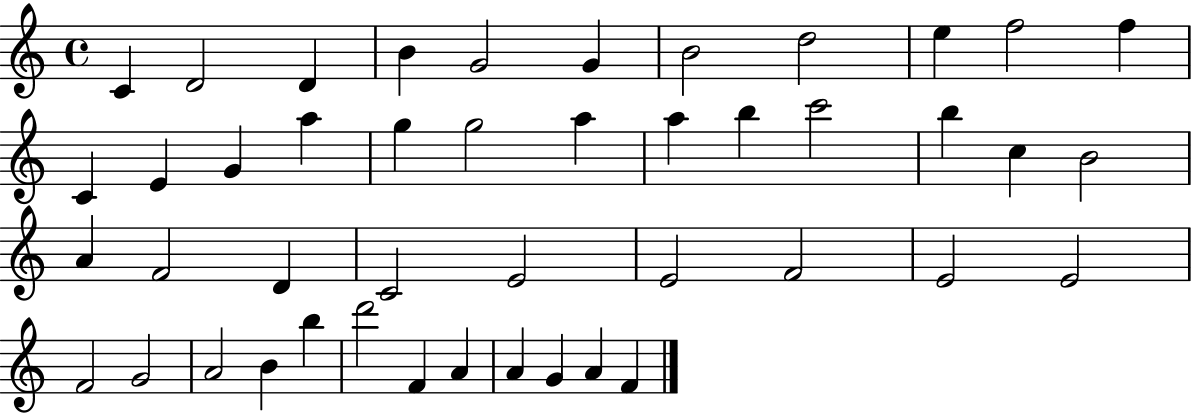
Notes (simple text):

C4/q D4/h D4/q B4/q G4/h G4/q B4/h D5/h E5/q F5/h F5/q C4/q E4/q G4/q A5/q G5/q G5/h A5/q A5/q B5/q C6/h B5/q C5/q B4/h A4/q F4/h D4/q C4/h E4/h E4/h F4/h E4/h E4/h F4/h G4/h A4/h B4/q B5/q D6/h F4/q A4/q A4/q G4/q A4/q F4/q